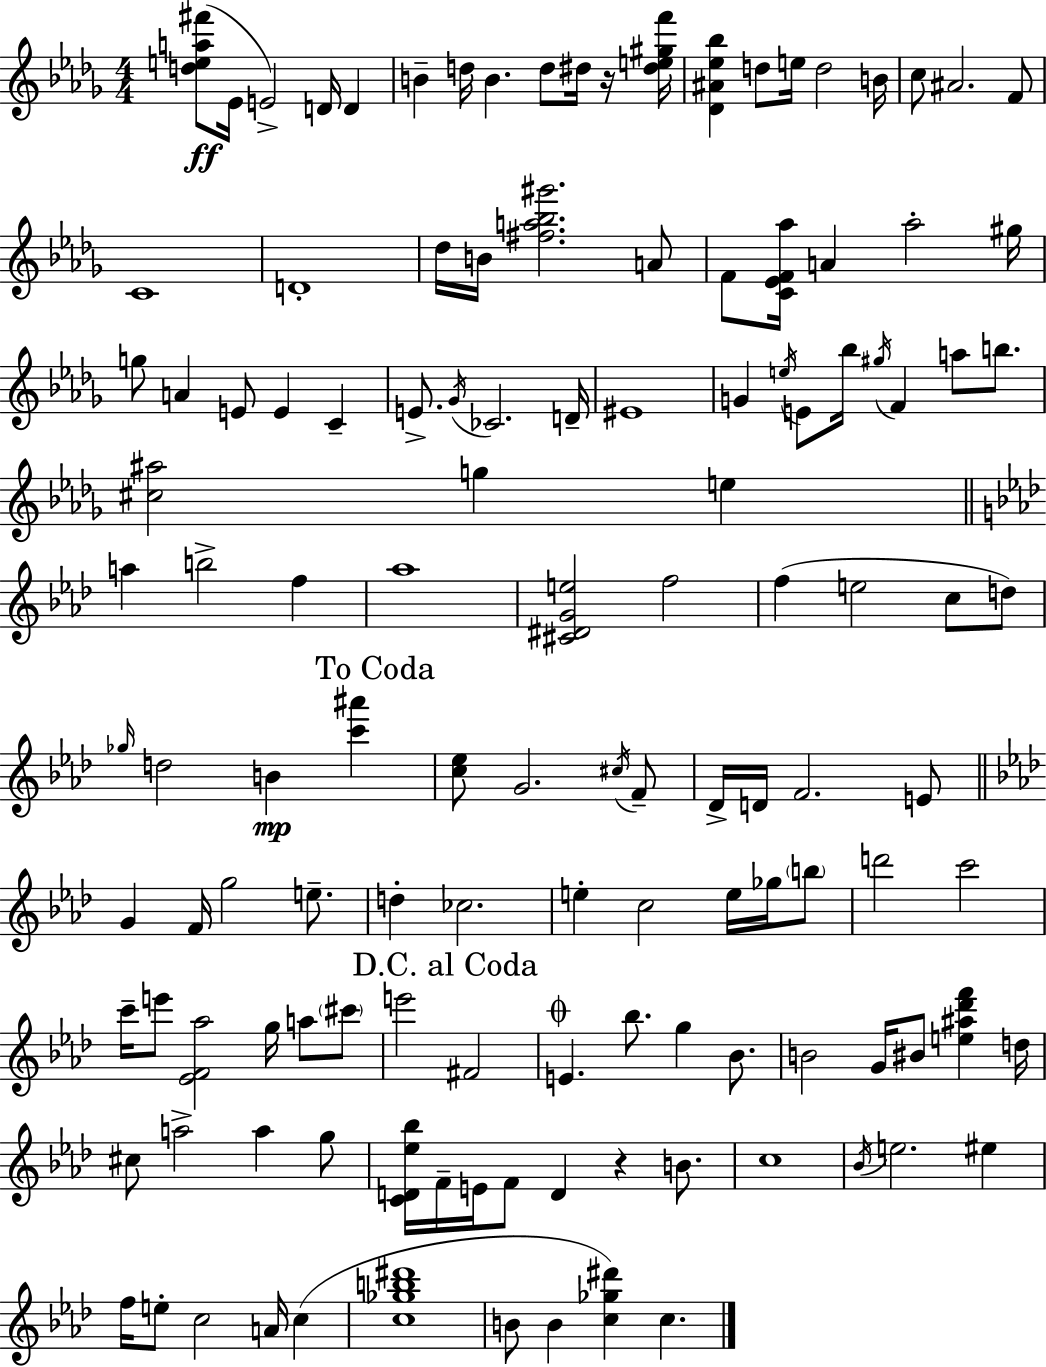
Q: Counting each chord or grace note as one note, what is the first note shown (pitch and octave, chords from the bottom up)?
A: [D5,E5,A5,F#6]